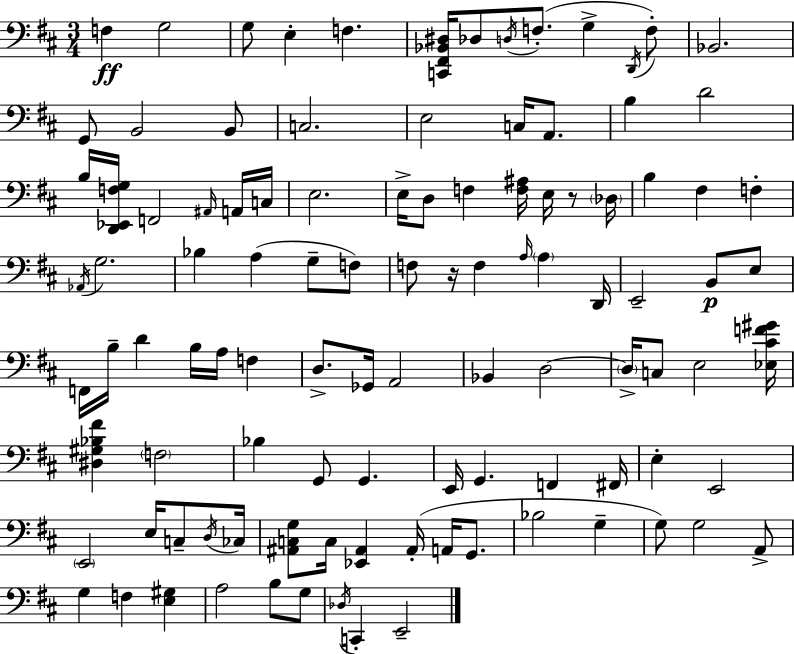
{
  \clef bass
  \numericTimeSignature
  \time 3/4
  \key d \major
  f4\ff g2 | g8 e4-. f4. | <c, fis, bes, dis>16 des8 \acciaccatura { d16 }( f8.-. g4-> \acciaccatura { d,16 } f8-.) | bes,2. | \break g,8 b,2 b,8 | c2. | e2 c16 a,8. | b4 d'2 | \break b16 <d, ees, f g>16 f,2 \grace { ais,16 } a,16 c16 | e2. | e16-> d8 f4 <f ais>16 e16 r8 \parenthesize des16 | b4 fis4 f4-. | \break \acciaccatura { aes,16 } g2. | bes4 a4( g8-- f8) | f8 r16 f4 \grace { a16 } \parenthesize a4 d,16 | e,2-- b,8\p e8 | \break f,16 b16-- d'4 b16 a16 f4 | d8.-> ges,16 a,2 | bes,4 d2~ | \parenthesize d16-> c8 e2 <ees cis' f' gis'>16 | \break <dis gis bes fis'>4 \parenthesize f2 | bes4 g,8 g,4. | e,16 g,4. f,4 fis,16 | e4-. e,2 | \break \parenthesize e,2 e16 c8-- \acciaccatura { d16 } ces16 | <ais, c g>8 c16 <ees, ais,>4 ais,16-.( a,16 g,8. | bes2 g4-- | g8) g2 a,8-> | \break g4 f4 <e gis>4 | a2 b8 g8 | \acciaccatura { des16 } c,4-. e,2-- | \bar "|."
}